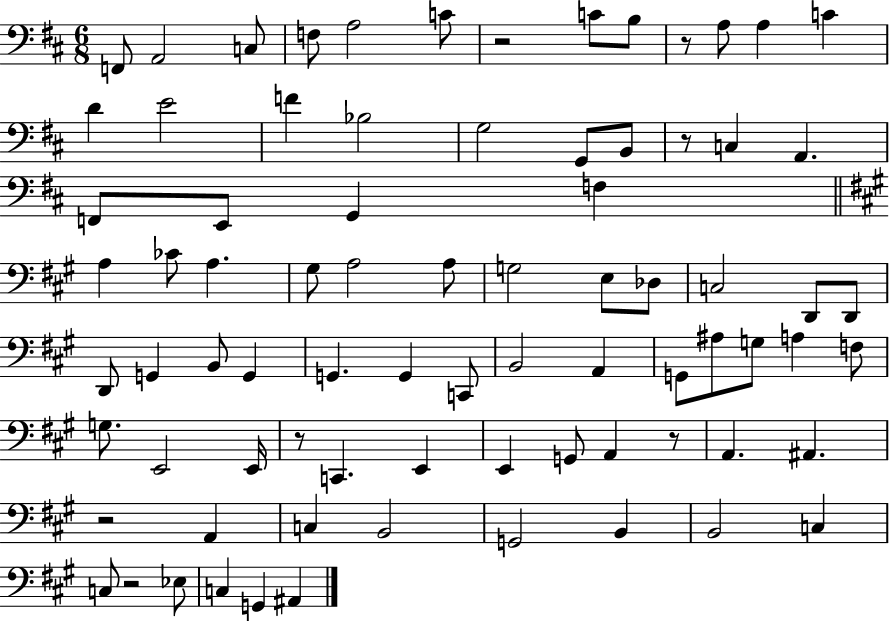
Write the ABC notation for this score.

X:1
T:
M:6/8
L:1/8
K:D clef=bass
=F,, A,,4 =C, | =F, A,4 =C | z4 =C B, | z A, A,2 =C2 |
D2 E4 | =F2 _B,4 | G,4 G,, B,, | z =C,2 A,,3 |
=F,, E,, G,,2 =F,2 ||
K:A clef=bass
A,2 _C A,3 | G, A,4 A, | =G,4 E, _D, | =C,4 D,, D,, |
D,, =G,,2 B,, =G,,2 | =G,,3 =G,,2 =C,, | B,,4 A,,2 | =G,, ^A, =G, =A,2 =F, |
=G,3/2 E,,4 E,,/2 | z =C,,3 E,,2 | E,,2 =G,, A,,2 z | A,,3 ^A,,3 |
z4 A,,2 | =C,2 B,,4 | =G,,4 B,,2 | B,,4 =C,2 |
=C, z4 _E, | =C,2 =G,,2 ^A,,2 |]